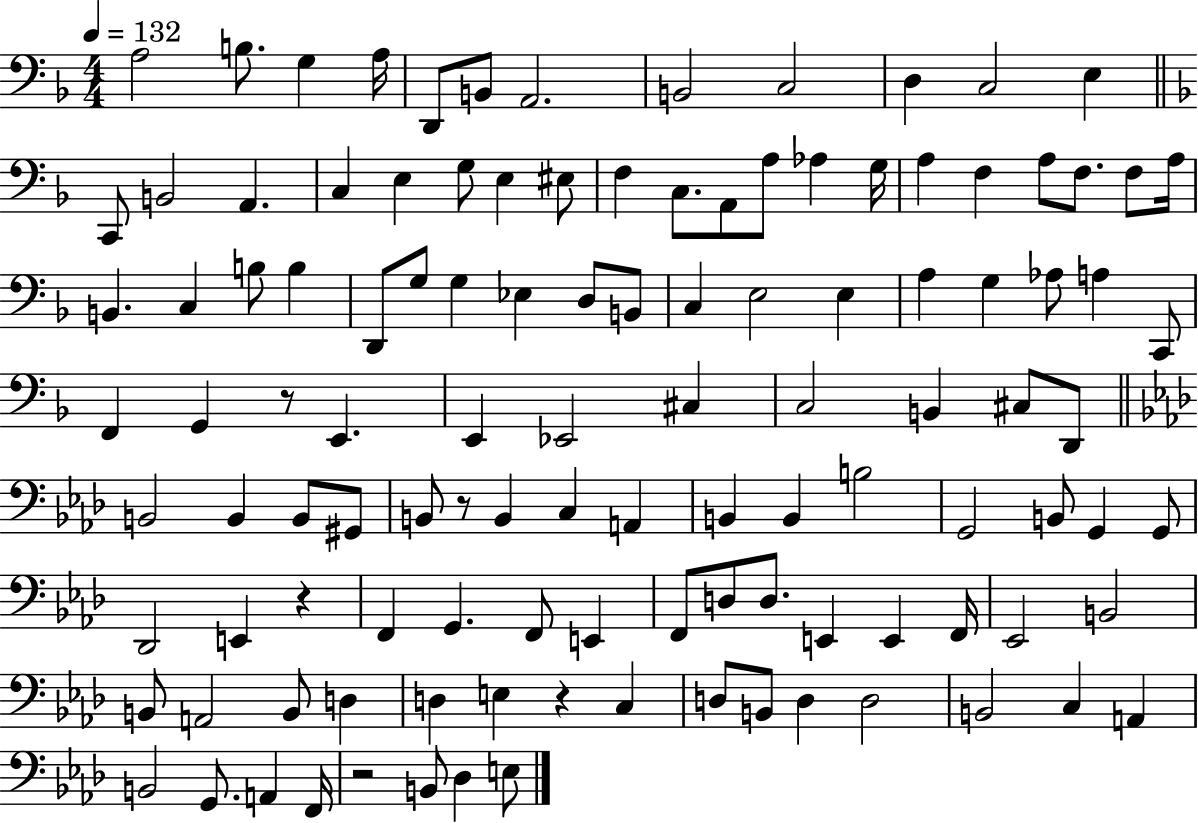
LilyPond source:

{
  \clef bass
  \numericTimeSignature
  \time 4/4
  \key f \major
  \tempo 4 = 132
  a2 b8. g4 a16 | d,8 b,8 a,2. | b,2 c2 | d4 c2 e4 | \break \bar "||" \break \key f \major c,8 b,2 a,4. | c4 e4 g8 e4 eis8 | f4 c8. a,8 a8 aes4 g16 | a4 f4 a8 f8. f8 a16 | \break b,4. c4 b8 b4 | d,8 g8 g4 ees4 d8 b,8 | c4 e2 e4 | a4 g4 aes8 a4 c,8 | \break f,4 g,4 r8 e,4. | e,4 ees,2 cis4 | c2 b,4 cis8 d,8 | \bar "||" \break \key aes \major b,2 b,4 b,8 gis,8 | b,8 r8 b,4 c4 a,4 | b,4 b,4 b2 | g,2 b,8 g,4 g,8 | \break des,2 e,4 r4 | f,4 g,4. f,8 e,4 | f,8 d8 d8. e,4 e,4 f,16 | ees,2 b,2 | \break b,8 a,2 b,8 d4 | d4 e4 r4 c4 | d8 b,8 d4 d2 | b,2 c4 a,4 | \break b,2 g,8. a,4 f,16 | r2 b,8 des4 e8 | \bar "|."
}